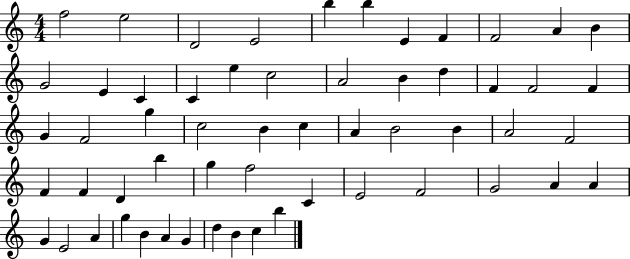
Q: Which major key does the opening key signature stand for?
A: C major